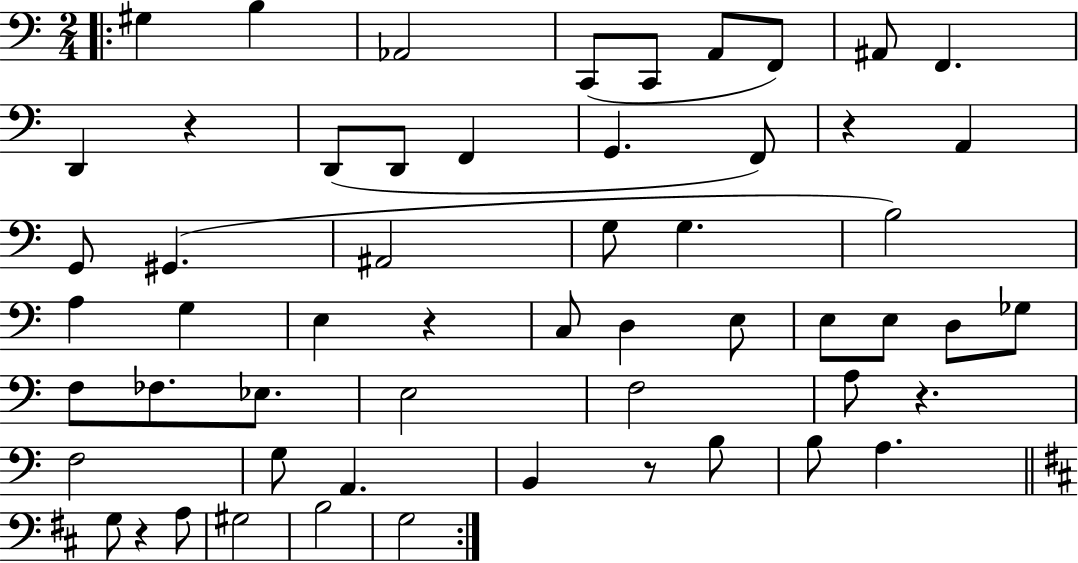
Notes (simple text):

G#3/q B3/q Ab2/h C2/e C2/e A2/e F2/e A#2/e F2/q. D2/q R/q D2/e D2/e F2/q G2/q. F2/e R/q A2/q G2/e G#2/q. A#2/h G3/e G3/q. B3/h A3/q G3/q E3/q R/q C3/e D3/q E3/e E3/e E3/e D3/e Gb3/e F3/e Fb3/e. Eb3/e. E3/h F3/h A3/e R/q. F3/h G3/e A2/q. B2/q R/e B3/e B3/e A3/q. G3/e R/q A3/e G#3/h B3/h G3/h